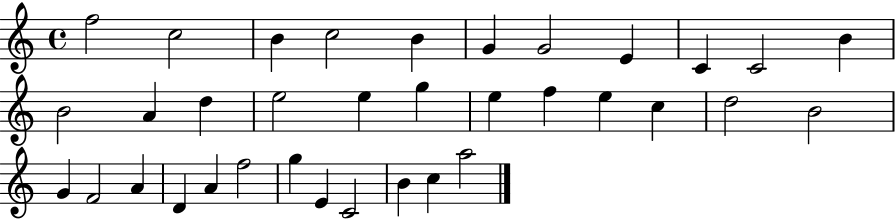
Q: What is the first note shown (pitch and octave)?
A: F5